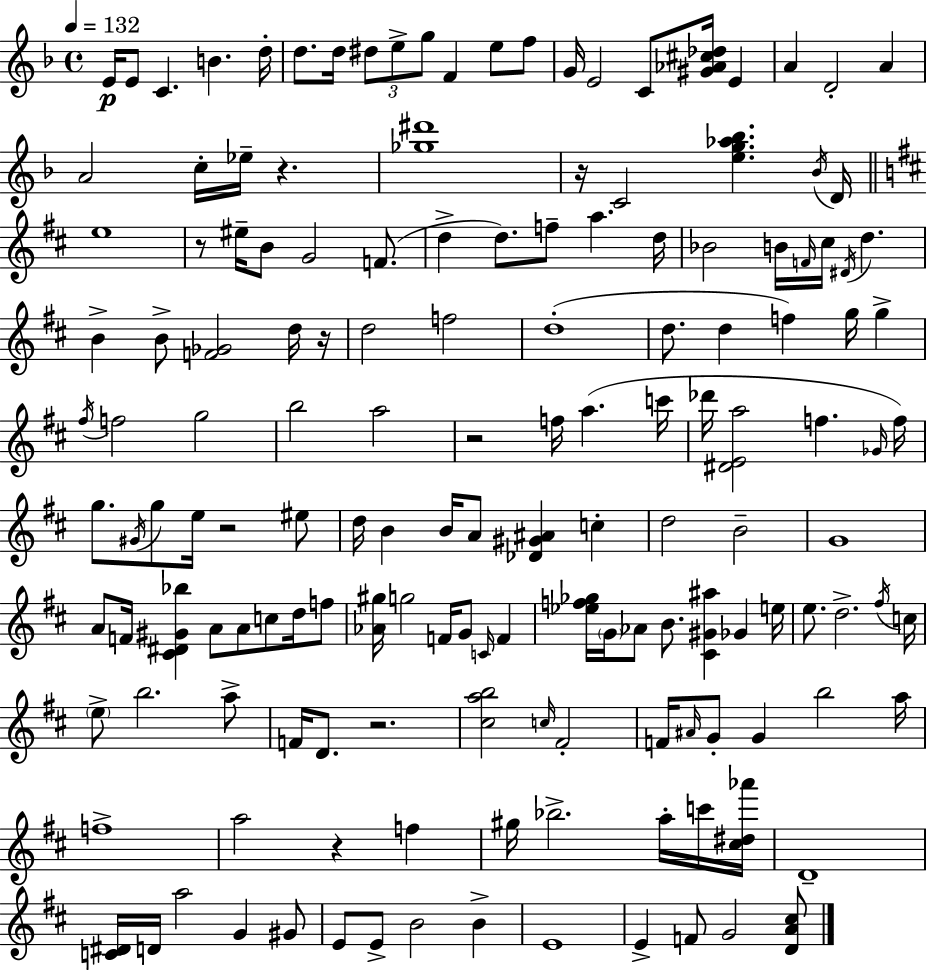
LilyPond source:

{
  \clef treble
  \time 4/4
  \defaultTimeSignature
  \key f \major
  \tempo 4 = 132
  e'16\p e'8 c'4. b'4. d''16-. | d''8. d''16 \tuplet 3/2 { dis''8 e''8-> g''8 } f'4 e''8 f''8 | g'16 e'2 c'8 <gis' aes' cis'' des''>16 e'4 | a'4 d'2-. a'4 | \break a'2 c''16-. ees''16-- r4. | <ges'' dis'''>1 | r16 c'2 <e'' g'' aes'' bes''>4. \acciaccatura { bes'16 } d'16 | \bar "||" \break \key d \major e''1 | r8 eis''16-- b'8 g'2 f'8.( | d''4-> d''8.) f''8-- a''4. d''16 | bes'2 b'16 \grace { f'16 } cis''16 \acciaccatura { dis'16 } d''4. | \break b'4-> b'8-> <f' ges'>2 d''16 r16 | d''2 f''2 | d''1-.( | d''8. d''4 f''4) g''16 g''4-> | \break \acciaccatura { fis''16 } f''2 g''2 | b''2 a''2 | r2 f''16 a''4.( c'''16 | des'''16 <dis' e' a''>2 f''4. \grace { ges'16 }) f''16 | \break g''8. \acciaccatura { gis'16 } g''8 e''16 r2 eis''8 | d''16 b'4 b'16 a'8 <des' gis' ais'>4 c''4-. | d''2 b'2-- | g'1 | \break a'8 f'16 <cis' dis' gis' bes''>4 a'8 a'8 c''8 d''16 f''8 | <aes' gis''>16 g''2 f'16 g'8 \grace { c'16 } f'4 | <ees'' f'' ges''>16 \parenthesize g'16 aes'8 b'8. <cis' gis' ais''>4 ges'4 e''16 | e''8. d''2.-> \acciaccatura { fis''16 } c''16 | \break \parenthesize e''8-> b''2. a''8-> | f'16 d'8. r2. | <cis'' a'' b''>2 \grace { c''16 } fis'2-. | f'16 \grace { ais'16 } g'8-. g'4 b''2 a''16 | \break f''1-> | a''2 r4 f''4 | gis''16 bes''2.-> a''16-. c'''16 <cis'' dis'' aes'''>16 | d'1-- | \break <c' dis'>16 d'16 a''2 g'4 gis'8 | e'8 e'8-> b'2 b'4-> | e'1 | e'4-> f'8 g'2 <d' a' cis''>8 | \break \bar "|."
}